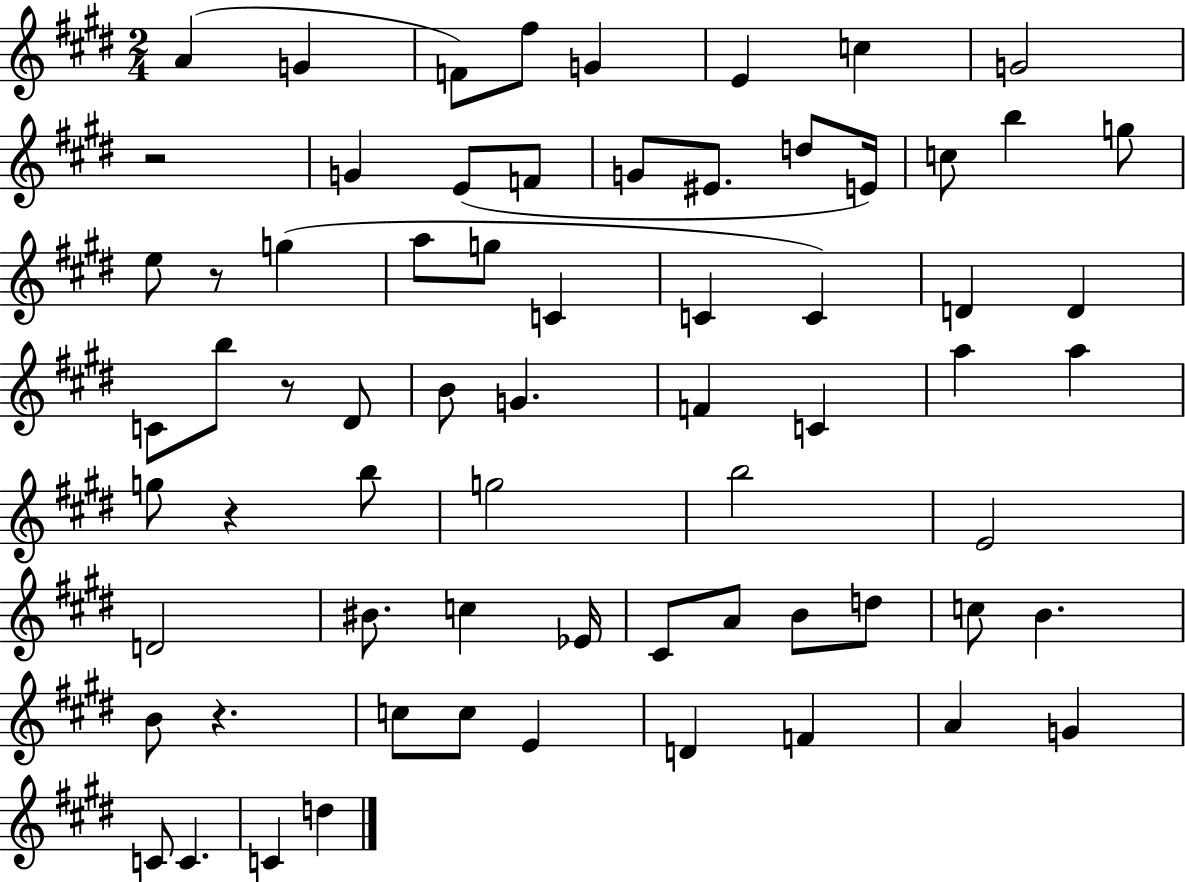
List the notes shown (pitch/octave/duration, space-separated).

A4/q G4/q F4/e F#5/e G4/q E4/q C5/q G4/h R/h G4/q E4/e F4/e G4/e E#4/e. D5/e E4/s C5/e B5/q G5/e E5/e R/e G5/q A5/e G5/e C4/q C4/q C4/q D4/q D4/q C4/e B5/e R/e D#4/e B4/e G4/q. F4/q C4/q A5/q A5/q G5/e R/q B5/e G5/h B5/h E4/h D4/h B#4/e. C5/q Eb4/s C#4/e A4/e B4/e D5/e C5/e B4/q. B4/e R/q. C5/e C5/e E4/q D4/q F4/q A4/q G4/q C4/e C4/q. C4/q D5/q